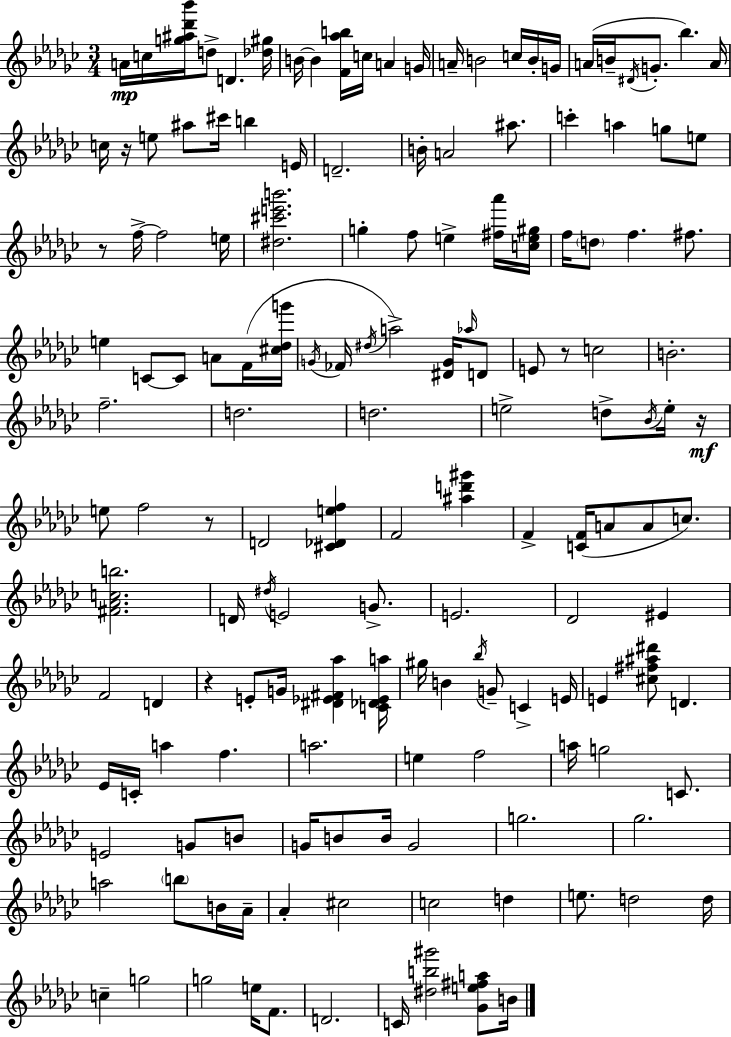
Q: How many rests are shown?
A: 6